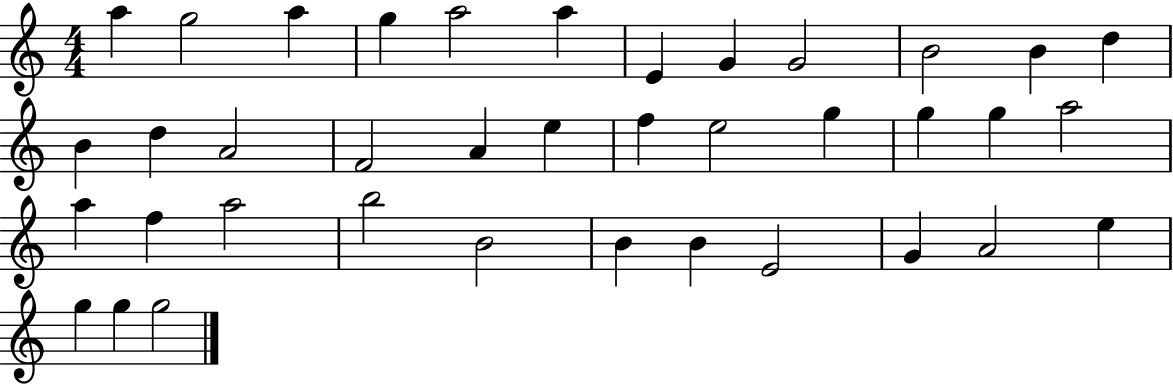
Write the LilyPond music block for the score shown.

{
  \clef treble
  \numericTimeSignature
  \time 4/4
  \key c \major
  a''4 g''2 a''4 | g''4 a''2 a''4 | e'4 g'4 g'2 | b'2 b'4 d''4 | \break b'4 d''4 a'2 | f'2 a'4 e''4 | f''4 e''2 g''4 | g''4 g''4 a''2 | \break a''4 f''4 a''2 | b''2 b'2 | b'4 b'4 e'2 | g'4 a'2 e''4 | \break g''4 g''4 g''2 | \bar "|."
}